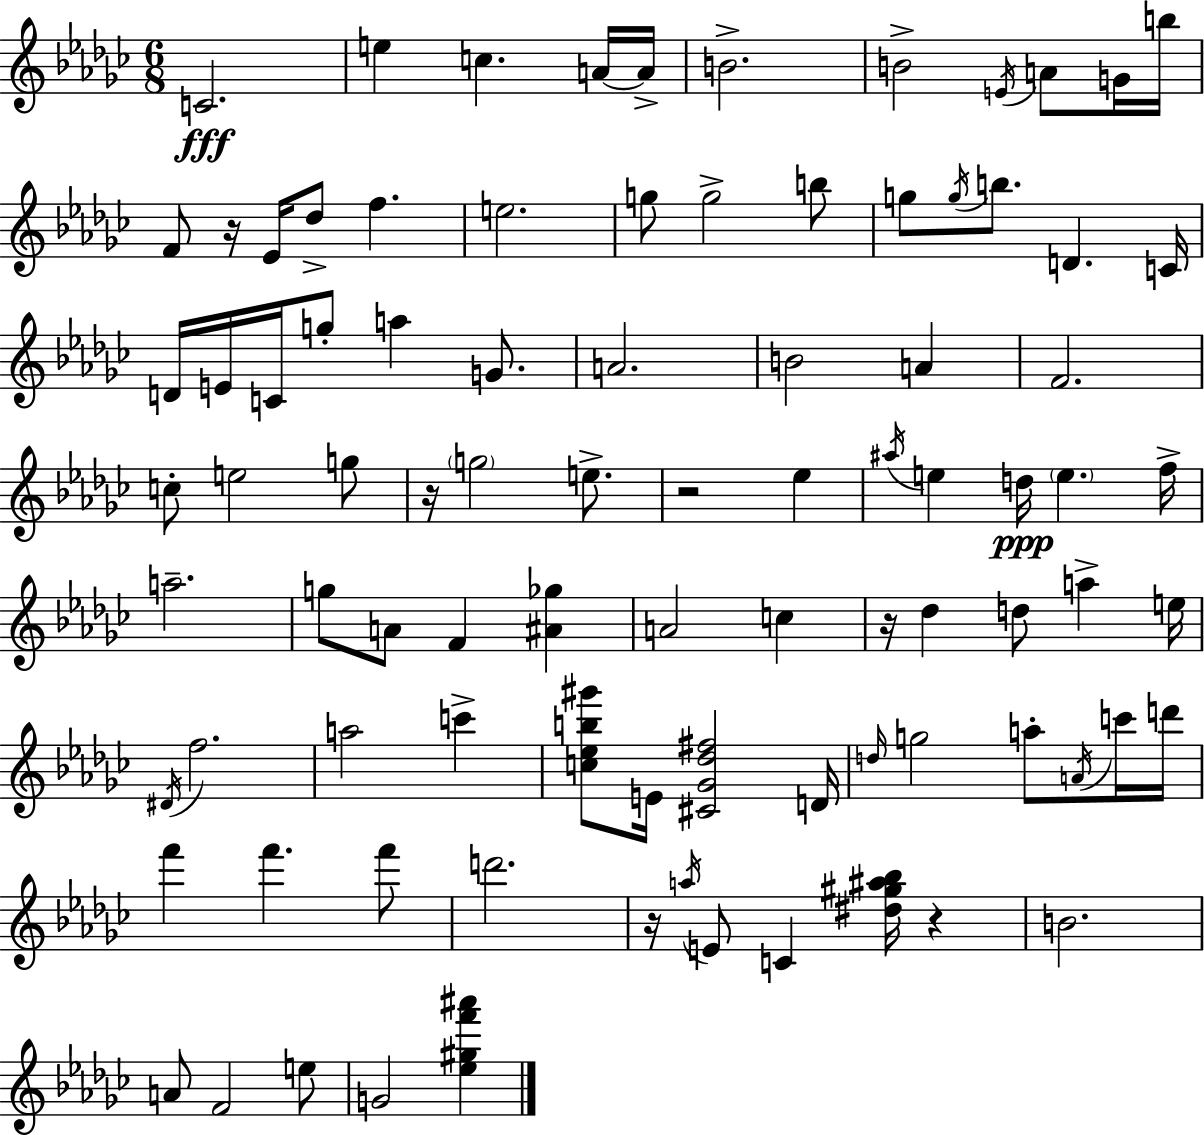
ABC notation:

X:1
T:
M:6/8
L:1/8
K:Ebm
!fff!=C6 | =e2 =c3 =A/2- !accent!=A/2 | !accent!=B6 | !accent!=B4 {/=E/2} =A =G/2 =b/2 |
F z/2 E/2 !accent!d f3 | =e6 | =g !accent!=g4 =b | =g {/=g/2} =b3/2 =D3 =C/2 |
=D/2 =E/2 =C/2 .=g =a2 =G3/2 | =A6 | =B4 =A2 | F6 |
.=c =e4 =g | z/2 =g4 !accent!=e3/2 | z4 e2 | {/^a/2} =e2 !ppp!=d/2 =e3 !accent!f/2 |
!tenuto!=a6 | =g =A F2 [^A_g]2 | =A4 =c2 | z/2 d2 =d !accent!=a2 =e/2 |
{/^D/2} f6 | =a4 !accent!=c'2 | [=ce=b^g'] =E/2 [^C_Gd^f]4 =D/2 | {=d/2} =g4 .=a {/=A/2} =c'/2 =d'/2 |
f'2 f'3 f' | =d'6 | z/2 {/=a/2} =E =C2 [^d^g^ab]/2 z2 | =B6 |
=A F4 =e | =G4 [e^gf'^a']2 |]